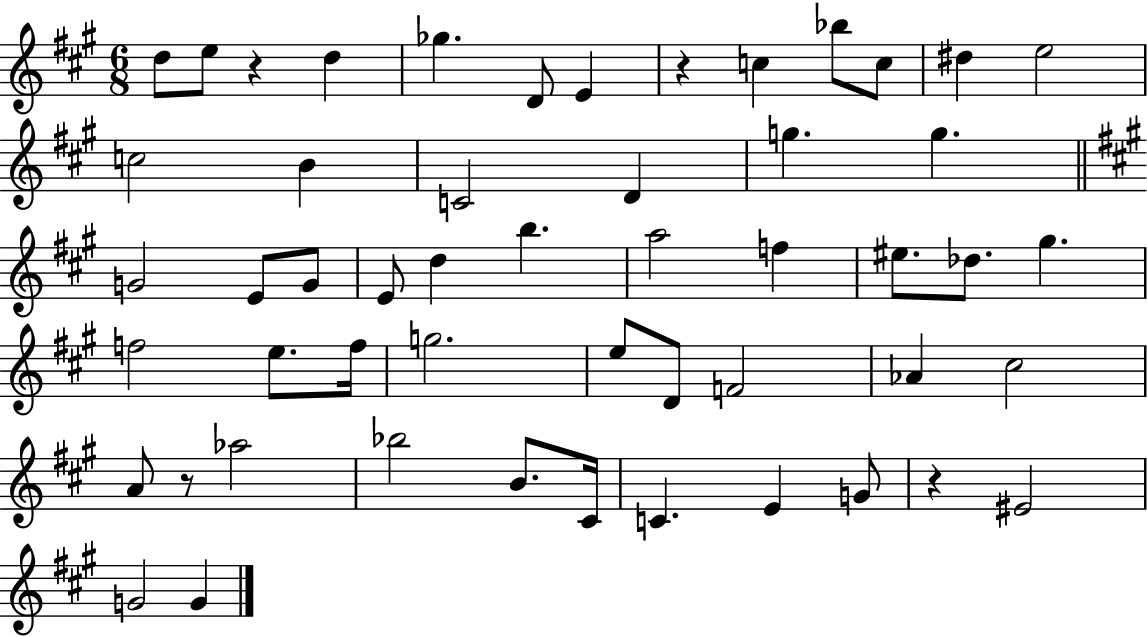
X:1
T:
M:6/8
L:1/8
K:A
d e z2 d2 | _g3 D E2 | z2 =c2 _b =c | ^d2 e4 |
=c4 B2 | =C4 D2 | =g3 =g3 ||
K:A
=G4 E =G | E d2 b3 | a4 =f2 | ^e3/2 _d3/2 g3 |
=f4 e3/2 =f/2 | =g6 | e D =F4 | _A2 c4 |
A z _a4 | _b4 =B3/2 C/2 | =C3 E2 =G | z2 ^E4 |
=G4 =G2 |]